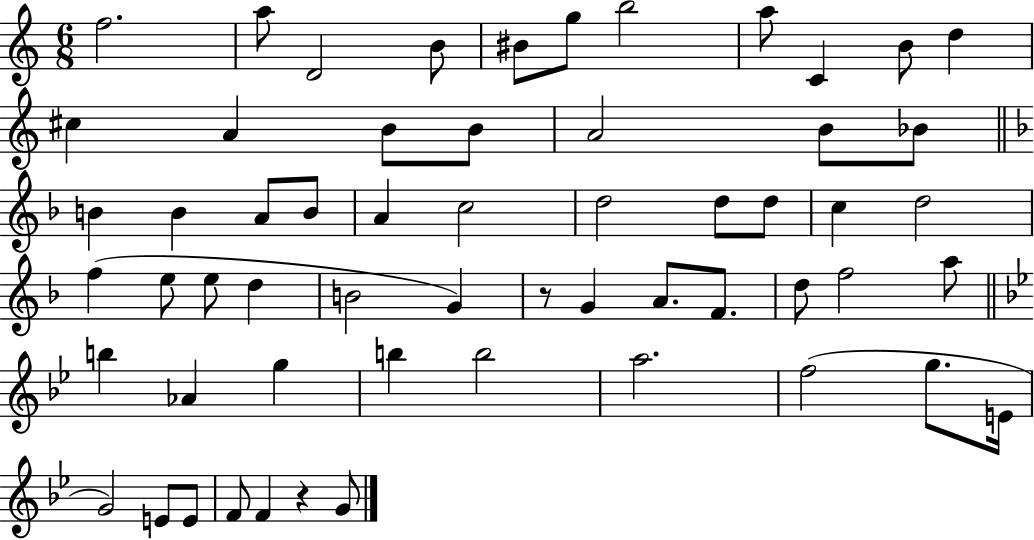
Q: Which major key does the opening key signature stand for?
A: C major